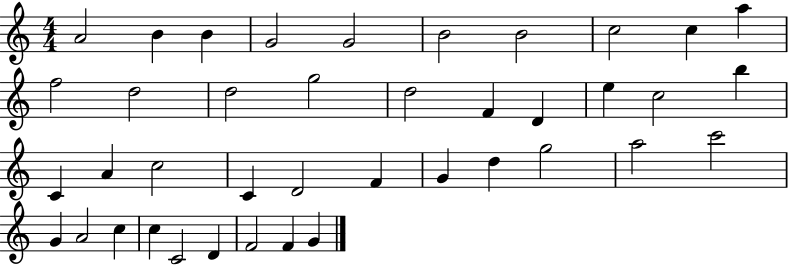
A4/h B4/q B4/q G4/h G4/h B4/h B4/h C5/h C5/q A5/q F5/h D5/h D5/h G5/h D5/h F4/q D4/q E5/q C5/h B5/q C4/q A4/q C5/h C4/q D4/h F4/q G4/q D5/q G5/h A5/h C6/h G4/q A4/h C5/q C5/q C4/h D4/q F4/h F4/q G4/q